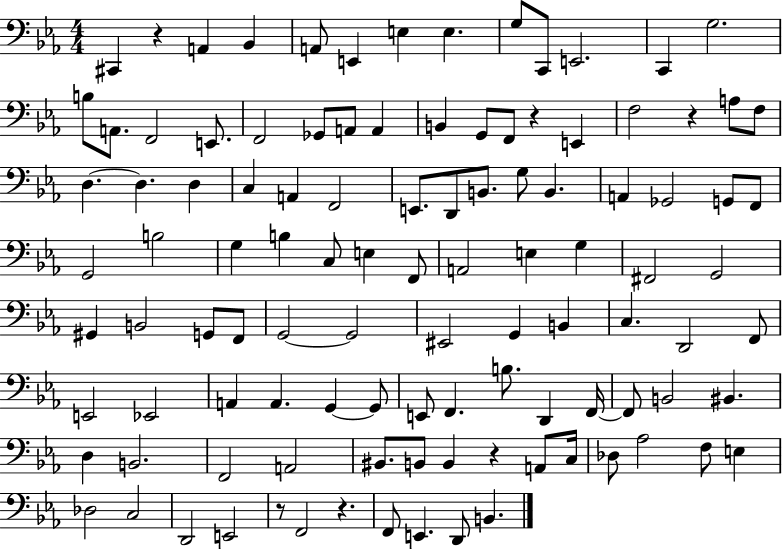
C#2/q R/q A2/q Bb2/q A2/e E2/q E3/q E3/q. G3/e C2/e E2/h. C2/q G3/h. B3/e A2/e. F2/h E2/e. F2/h Gb2/e A2/e A2/q B2/q G2/e F2/e R/q E2/q F3/h R/q A3/e F3/e D3/q. D3/q. D3/q C3/q A2/q F2/h E2/e. D2/e B2/e. G3/e B2/q. A2/q Gb2/h G2/e F2/e G2/h B3/h G3/q B3/q C3/e E3/q F2/e A2/h E3/q G3/q F#2/h G2/h G#2/q B2/h G2/e F2/e G2/h G2/h E#2/h G2/q B2/q C3/q. D2/h F2/e E2/h Eb2/h A2/q A2/q. G2/q G2/e E2/e F2/q. B3/e. D2/q F2/s F2/e B2/h B#2/q. D3/q B2/h. F2/h A2/h B#2/e. B2/e B2/q R/q A2/e C3/s Db3/e Ab3/h F3/e E3/q Db3/h C3/h D2/h E2/h R/e F2/h R/q. F2/e E2/q. D2/e B2/q.